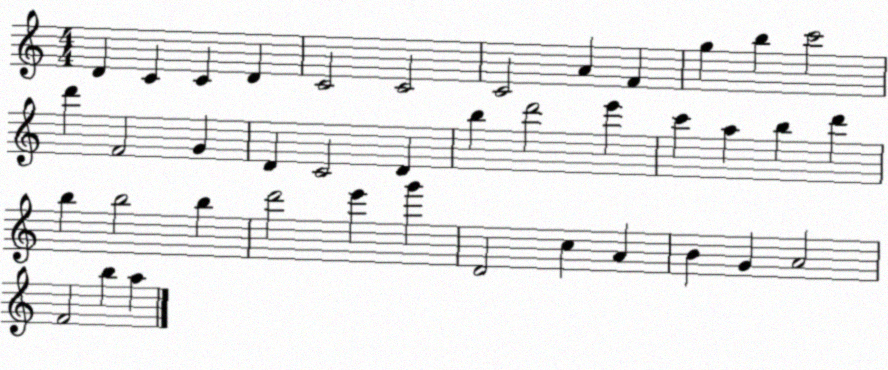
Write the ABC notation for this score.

X:1
T:
M:4/4
L:1/8
K:C
D2 C2 C2 D2 | C4 C4 | C4 A2 F2 | g2 b2 c'4 |
d'2 F4 G2 | D2 C4 D2 | b2 d'4 e'2 | c'2 a2 b2 d'2 |
b2 b4 b2 | d'4 e'2 g'2 | D4 c2 A2 | B2 G2 A4 |
F4 b2 a2 |]